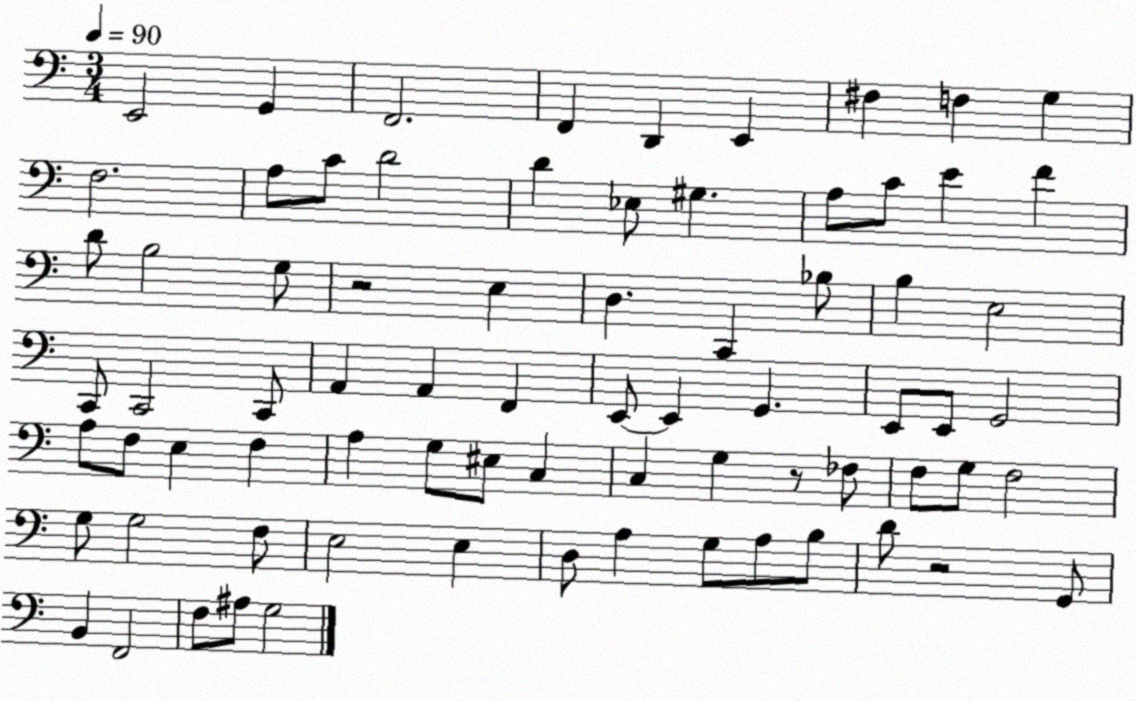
X:1
T:
M:3/4
L:1/8
Q:1/4=90
K:C clef=bass
E,,4 G,,2 | F,,6 | F,,2 D,,2 E,,2 | ^F,2 =F,2 G,2 |
F,6 | A, C D4 | D2 _E, ^G,3 | A, C E2 F2 |
D B,4 G, | z4 E,2 | D,3 C,,2 _B, | B,2 E,4 |
C,, C,,4 C,, | A,,2 A,,2 F,,2 | E,,- E,,2 G,,3 | E,, E,, G,,4 |
A, F, E,2 F,2 | A,2 G, ^E, C,2 | C,2 G,2 z _F, | F, G, F,4 |
G, G,4 F, | E,4 E,2 | D, A,2 G, A, B, | D z4 G,, |
B,,2 F,,4 | F, ^A, G,4 |]